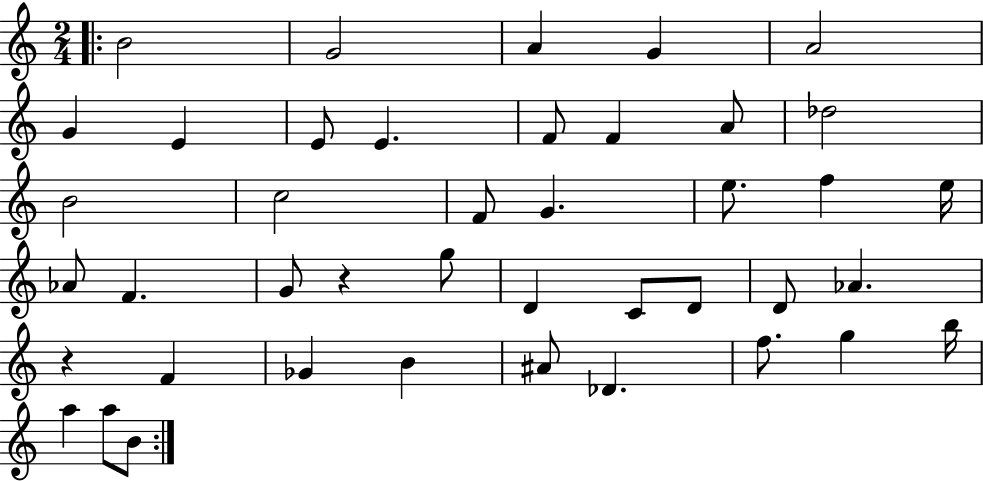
X:1
T:
M:2/4
L:1/8
K:C
|: B4 | G4 | A2 G2 | A4 |
G2 E2 | E E3 | F F2 A | _d4 |
B4 | c4 | F G3 | e3/2 f2 e/2 |
_A F3 | G z2 g | D2 C D | D _A3 |
z2 F2 | _G2 B2 | ^A _D3 | f3/2 g2 b/2 |
a2 a B :|